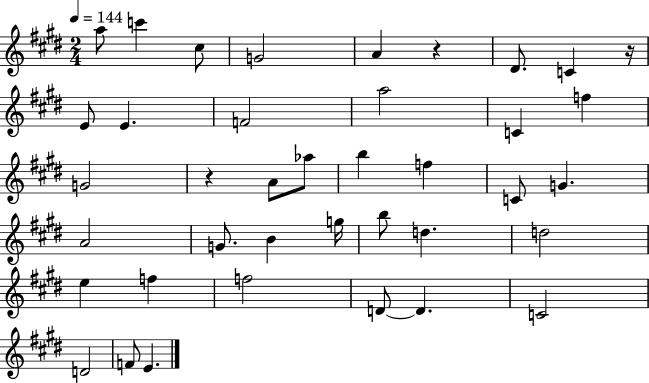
{
  \clef treble
  \numericTimeSignature
  \time 2/4
  \key e \major
  \tempo 4 = 144
  a''8 c'''4 cis''8 | g'2 | a'4 r4 | dis'8. c'4 r16 | \break e'8 e'4. | f'2 | a''2 | c'4 f''4 | \break g'2 | r4 a'8 aes''8 | b''4 f''4 | c'8 g'4. | \break a'2 | g'8. b'4 g''16 | b''8 d''4. | d''2 | \break e''4 f''4 | f''2 | d'8~ d'4. | c'2 | \break d'2 | f'8 e'4. | \bar "|."
}